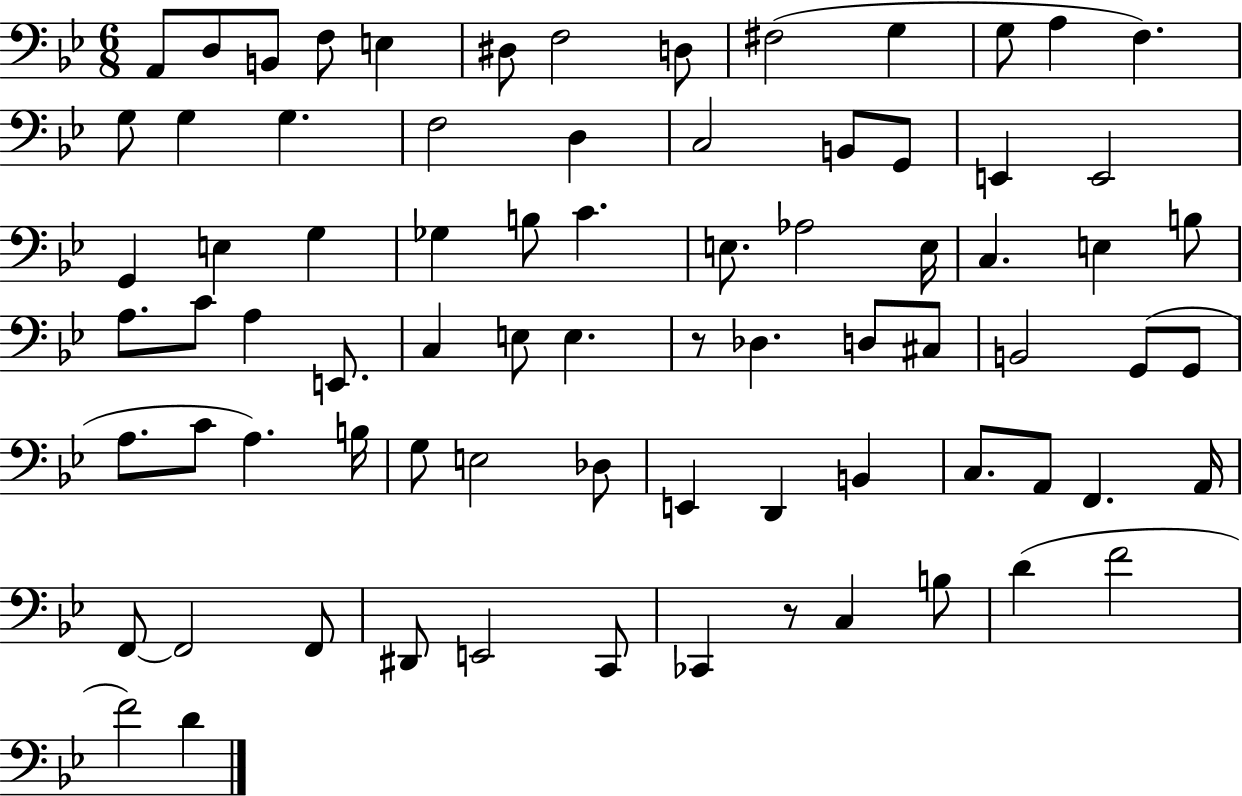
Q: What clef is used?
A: bass